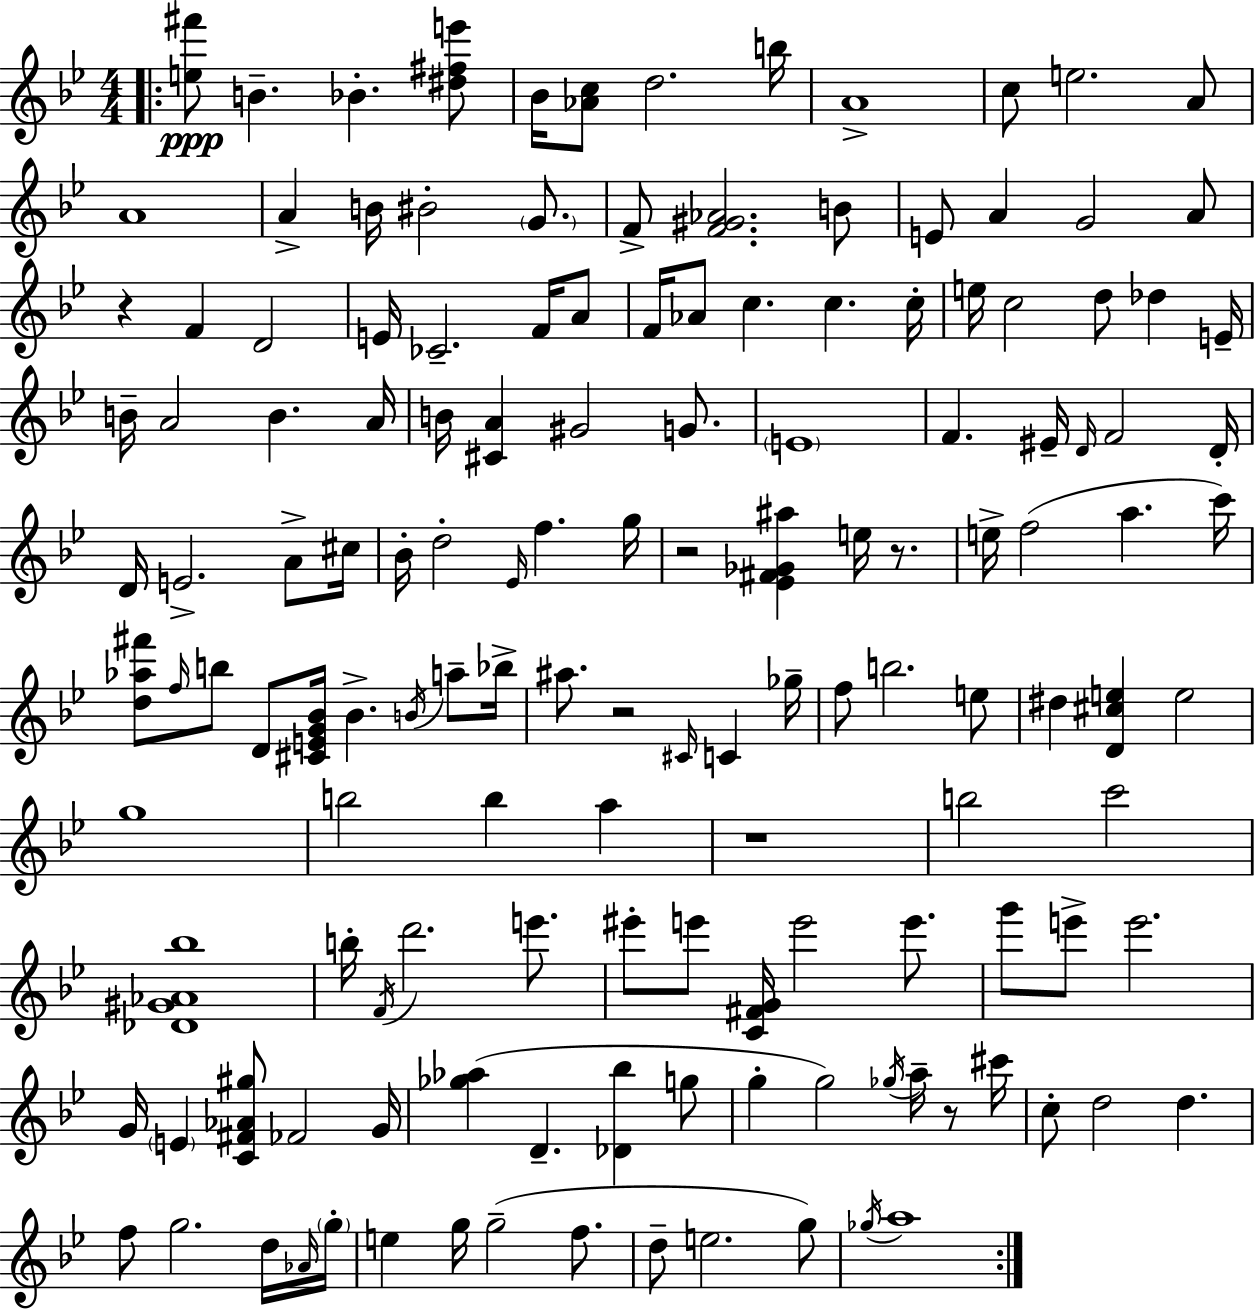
[E5,F#6]/e B4/q. Bb4/q. [D#5,F#5,E6]/e Bb4/s [Ab4,C5]/e D5/h. B5/s A4/w C5/e E5/h. A4/e A4/w A4/q B4/s B#4/h G4/e. F4/e [F4,G#4,Ab4]/h. B4/e E4/e A4/q G4/h A4/e R/q F4/q D4/h E4/s Cb4/h. F4/s A4/e F4/s Ab4/e C5/q. C5/q. C5/s E5/s C5/h D5/e Db5/q E4/s B4/s A4/h B4/q. A4/s B4/s [C#4,A4]/q G#4/h G4/e. E4/w F4/q. E#4/s {D4/s} F4/h D4/s D4/s E4/h. A4/e C#5/s Bb4/s D5/h {Eb4/s} F5/q. G5/s R/h [Eb4,F#4,Gb4,A#5]/q E5/s R/e. E5/s F5/h A5/q. C6/s [D5,Ab5,F#6]/e {F5/s} B5/e D4/e [C#4,E4,G4,Bb4]/s Bb4/q. {B4/s} A5/e Bb5/s A#5/e. R/h {C#4/s} C4/q Gb5/s F5/e B5/h. E5/e D#5/q [D4,C#5,E5]/q E5/h G5/w B5/h B5/q A5/q R/w B5/h C6/h [Db4,G#4,Ab4,Bb5]/w B5/s {F4/s} D6/h. E6/e. E#6/e E6/e [C4,F#4,G4]/s E6/h E6/e. G6/e E6/e E6/h. G4/s E4/q [C4,F#4,Ab4,G#5]/e Fb4/h G4/s [Gb5,Ab5]/q D4/q. [Db4,Bb5]/q G5/e G5/q G5/h {Gb5/s} A5/s R/e C#6/s C5/e D5/h D5/q. F5/e G5/h. D5/s {Ab4/s} G5/s E5/q G5/s G5/h F5/e. D5/e E5/h. G5/e {Gb5/s} A5/w